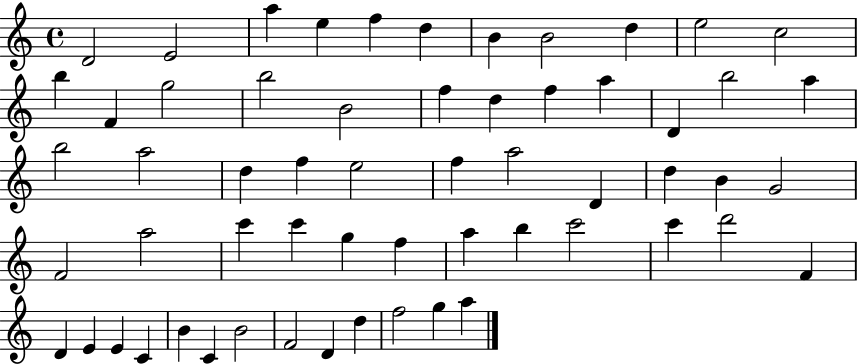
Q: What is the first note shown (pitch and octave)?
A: D4